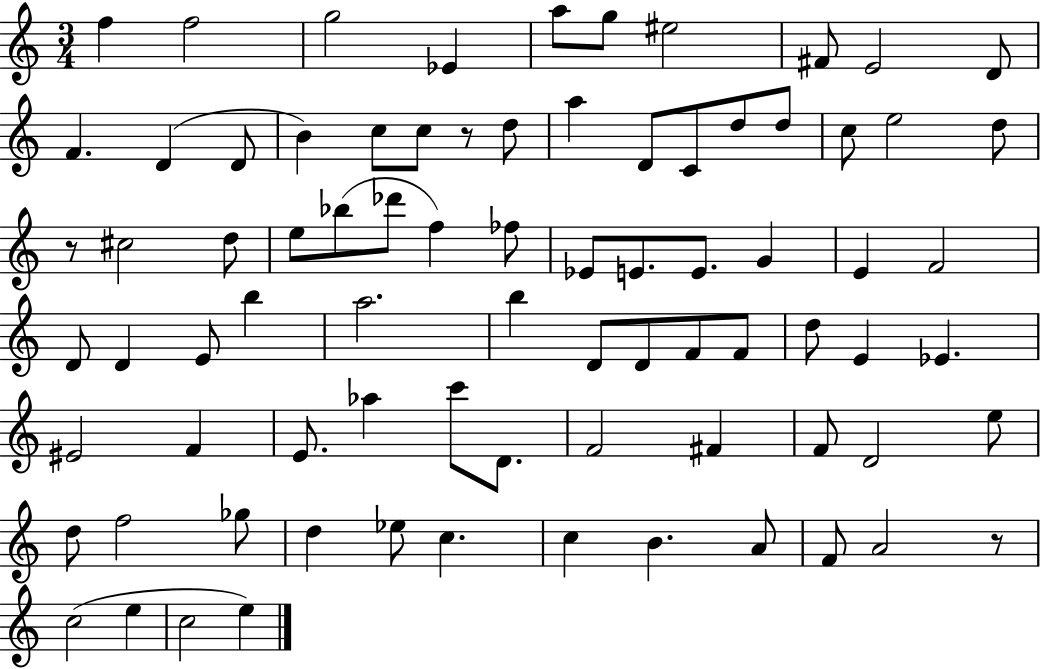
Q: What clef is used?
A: treble